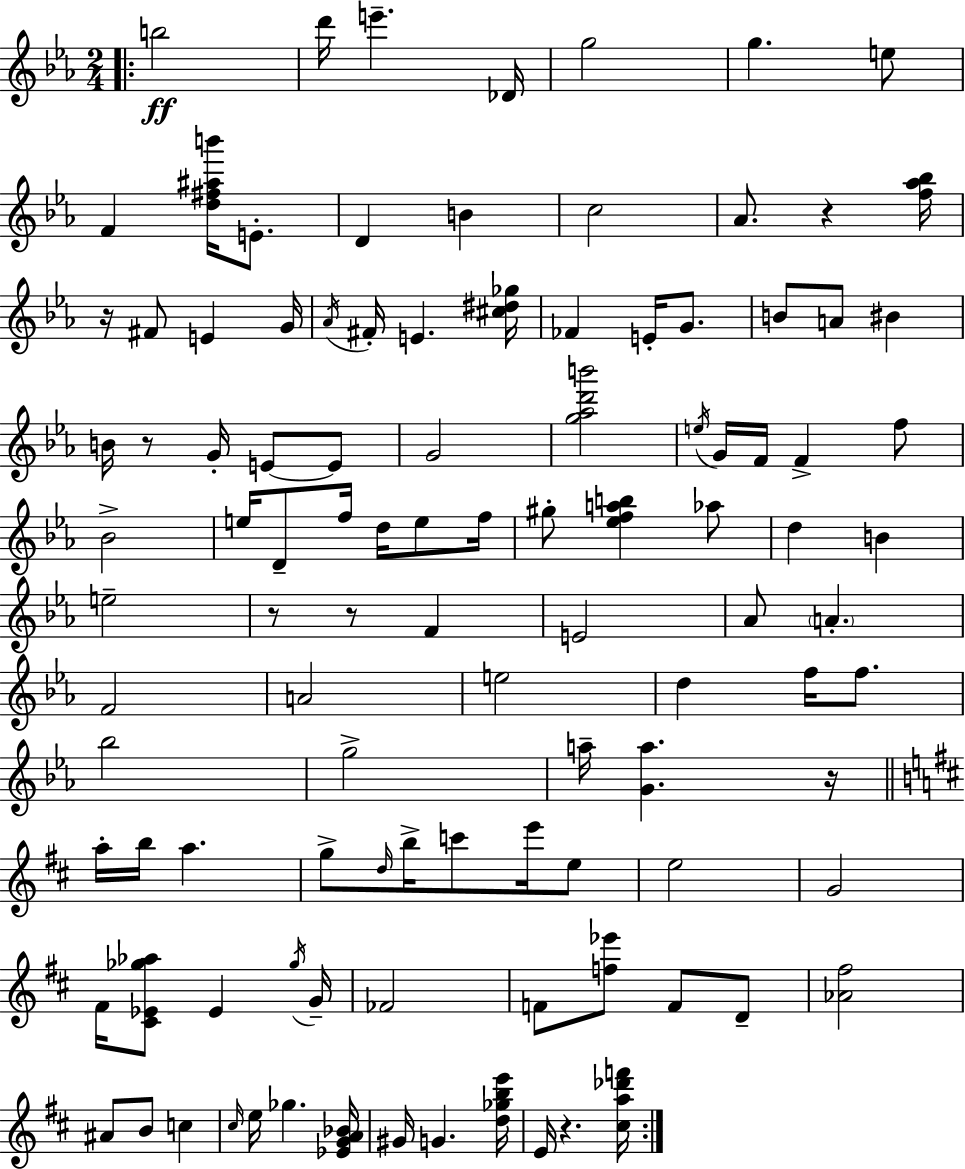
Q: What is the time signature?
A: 2/4